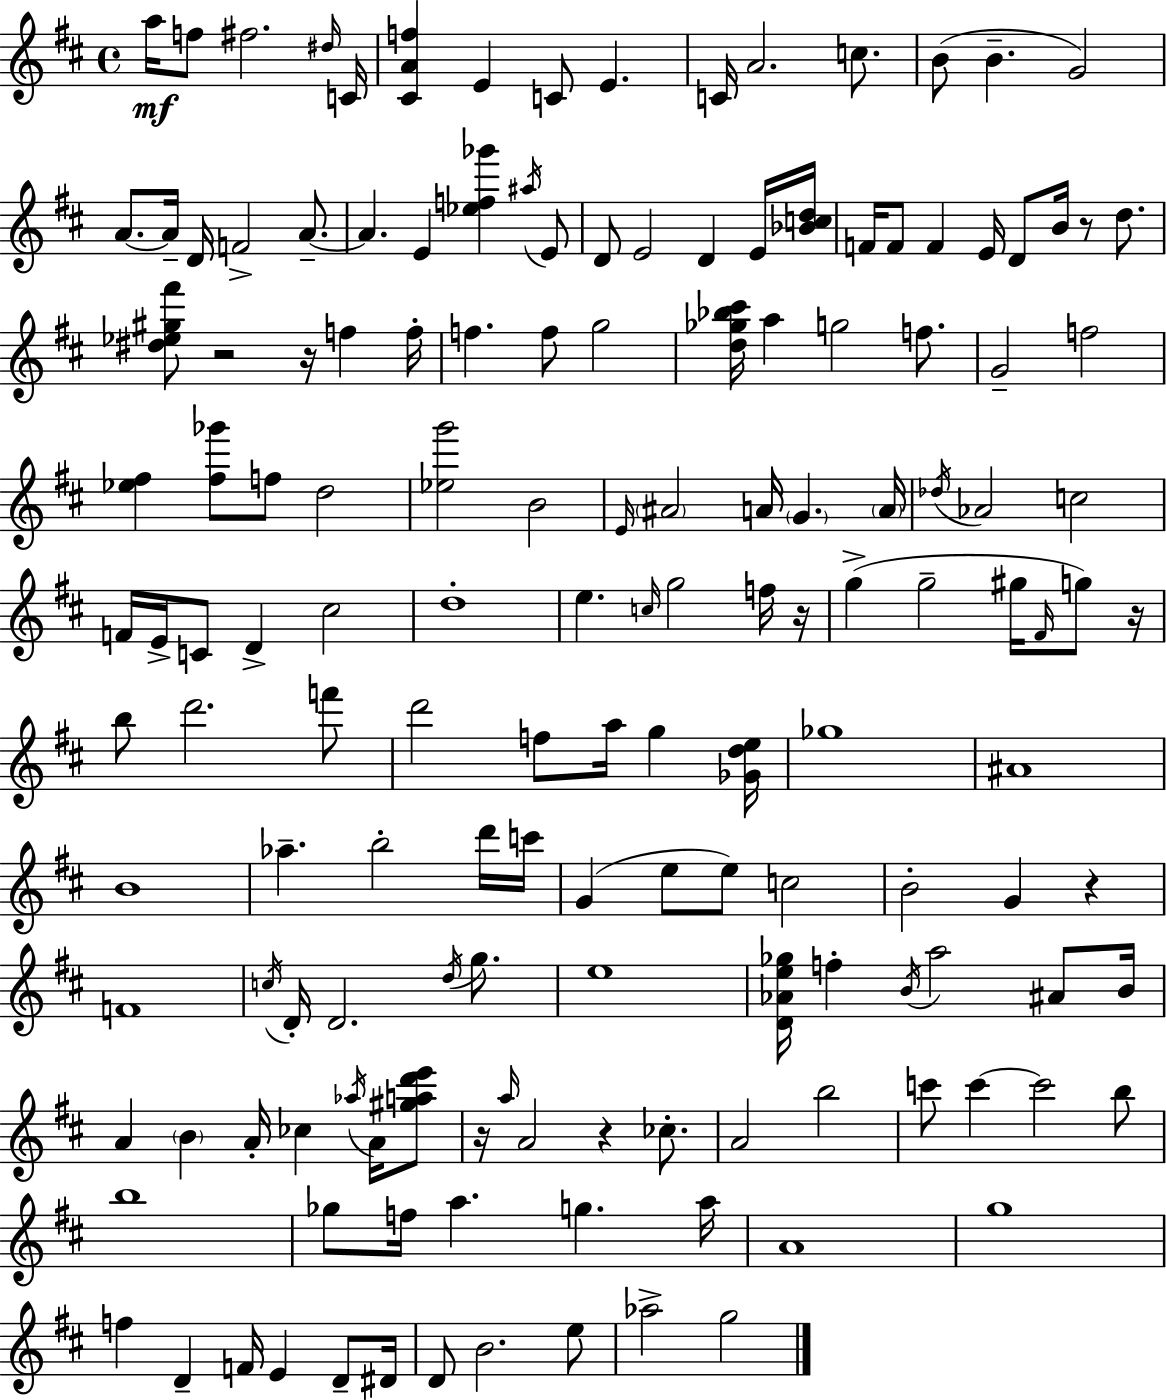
A5/s F5/e F#5/h. {D#5/s} C4/s [C#4,A4,F5]/q E4/q C4/e E4/q. C4/s A4/h. C5/e. B4/e B4/q. G4/h A4/e. A4/s D4/s F4/h A4/e. A4/q. E4/q [Eb5,F5,Gb6]/q {A#5/s} E4/e D4/e E4/h D4/q E4/s [Bb4,C5,D5]/s F4/s F4/e F4/q E4/s D4/e B4/s R/e D5/e. [D#5,Eb5,G#5,F#6]/e R/h R/s F5/q F5/s F5/q. F5/e G5/h [D5,Gb5,Bb5,C#6]/s A5/q G5/h F5/e. G4/h F5/h [Eb5,F#5]/q [F#5,Gb6]/e F5/e D5/h [Eb5,G6]/h B4/h {E4/s} A#4/h A4/s G4/q. A4/s {Db5/s} Ab4/h C5/h F4/s E4/s C4/e D4/q C#5/h D5/w E5/q. {C5/s} G5/h F5/s R/s G5/q G5/h G#5/s {F#4/s} G5/e R/s B5/e D6/h. F6/e D6/h F5/e A5/s G5/q [Gb4,D5,E5]/s Gb5/w A#4/w B4/w Ab5/q. B5/h D6/s C6/s G4/q E5/e E5/e C5/h B4/h G4/q R/q F4/w {C5/s} D4/s D4/h. {D5/s} G5/e. E5/w [D4,Ab4,E5,Gb5]/s F5/q {B4/s} A5/h A#4/e B4/s A4/q B4/q A4/s Cb5/q {Ab5/s} A4/s [G#5,A5,D6,E6]/e R/s {A5/s} A4/h R/q Cb5/e. A4/h B5/h C6/e C6/q C6/h B5/e B5/w Gb5/e F5/s A5/q. G5/q. A5/s A4/w G5/w F5/q D4/q F4/s E4/q D4/e D#4/s D4/e B4/h. E5/e Ab5/h G5/h